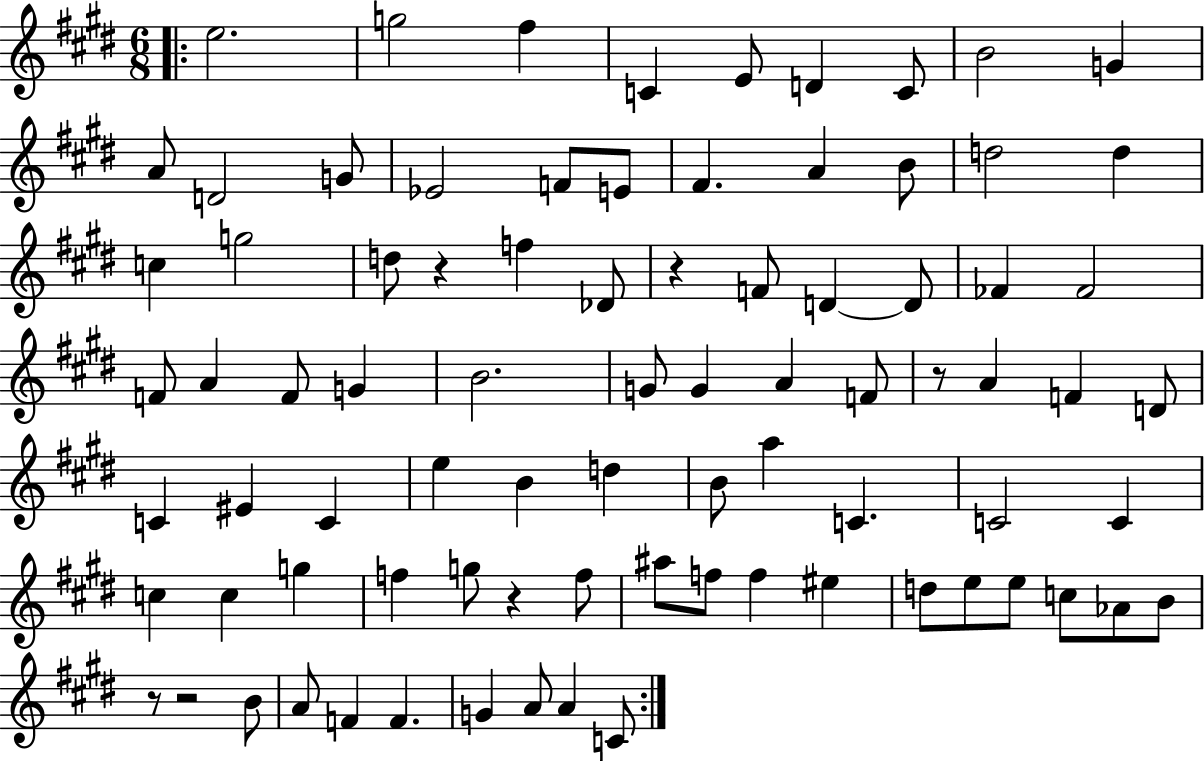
X:1
T:
M:6/8
L:1/8
K:E
|: e6 | =g4 f2 | =C2 E =D2 =C | B4 =G2 |
A =D4 =G | _E4 =F =E | F3 A2 B | =d4 =d2 |
=c2 =g4 | =d z2 =f2 _D | z2 =F =D2- =D | _F2 _F4 |
=F A2 =F =G2 | B6 | =G =G2 A2 =F | z A2 =F2 =D |
=C2 ^E2 =C2 | e2 B2 =d2 | B a2 =C3 | =C4 =C2 |
=c2 =c2 =g2 | =f2 =g z2 =f | ^a =f =f2 ^e2 | =d e e =c _A B |
z z4 B | A =F2 =F3 | =G2 A A2 =C :|